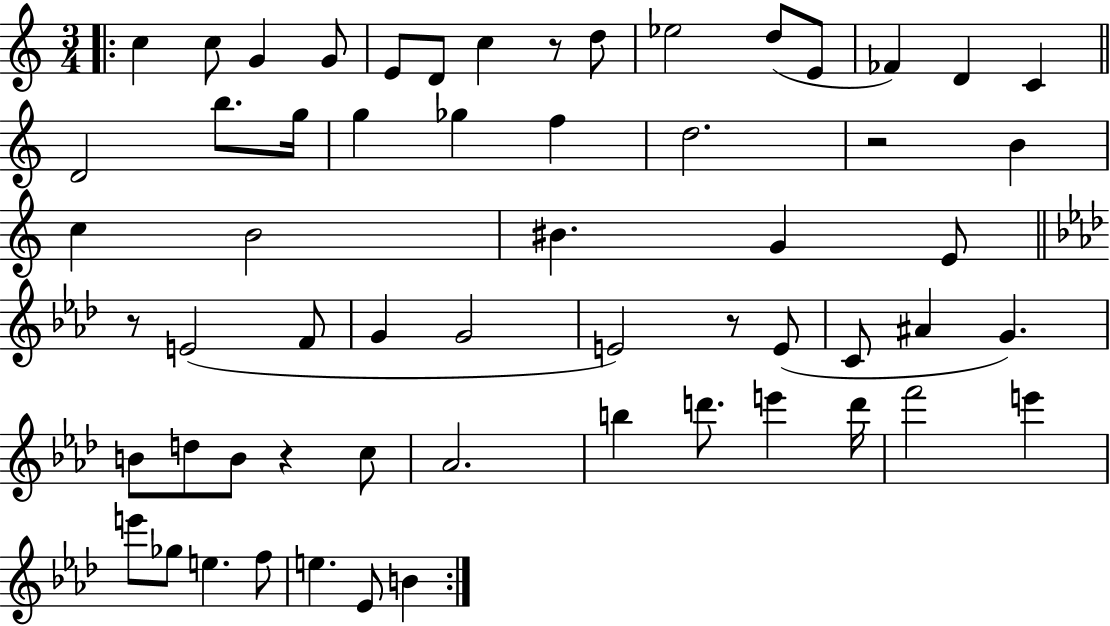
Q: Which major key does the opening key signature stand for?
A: C major